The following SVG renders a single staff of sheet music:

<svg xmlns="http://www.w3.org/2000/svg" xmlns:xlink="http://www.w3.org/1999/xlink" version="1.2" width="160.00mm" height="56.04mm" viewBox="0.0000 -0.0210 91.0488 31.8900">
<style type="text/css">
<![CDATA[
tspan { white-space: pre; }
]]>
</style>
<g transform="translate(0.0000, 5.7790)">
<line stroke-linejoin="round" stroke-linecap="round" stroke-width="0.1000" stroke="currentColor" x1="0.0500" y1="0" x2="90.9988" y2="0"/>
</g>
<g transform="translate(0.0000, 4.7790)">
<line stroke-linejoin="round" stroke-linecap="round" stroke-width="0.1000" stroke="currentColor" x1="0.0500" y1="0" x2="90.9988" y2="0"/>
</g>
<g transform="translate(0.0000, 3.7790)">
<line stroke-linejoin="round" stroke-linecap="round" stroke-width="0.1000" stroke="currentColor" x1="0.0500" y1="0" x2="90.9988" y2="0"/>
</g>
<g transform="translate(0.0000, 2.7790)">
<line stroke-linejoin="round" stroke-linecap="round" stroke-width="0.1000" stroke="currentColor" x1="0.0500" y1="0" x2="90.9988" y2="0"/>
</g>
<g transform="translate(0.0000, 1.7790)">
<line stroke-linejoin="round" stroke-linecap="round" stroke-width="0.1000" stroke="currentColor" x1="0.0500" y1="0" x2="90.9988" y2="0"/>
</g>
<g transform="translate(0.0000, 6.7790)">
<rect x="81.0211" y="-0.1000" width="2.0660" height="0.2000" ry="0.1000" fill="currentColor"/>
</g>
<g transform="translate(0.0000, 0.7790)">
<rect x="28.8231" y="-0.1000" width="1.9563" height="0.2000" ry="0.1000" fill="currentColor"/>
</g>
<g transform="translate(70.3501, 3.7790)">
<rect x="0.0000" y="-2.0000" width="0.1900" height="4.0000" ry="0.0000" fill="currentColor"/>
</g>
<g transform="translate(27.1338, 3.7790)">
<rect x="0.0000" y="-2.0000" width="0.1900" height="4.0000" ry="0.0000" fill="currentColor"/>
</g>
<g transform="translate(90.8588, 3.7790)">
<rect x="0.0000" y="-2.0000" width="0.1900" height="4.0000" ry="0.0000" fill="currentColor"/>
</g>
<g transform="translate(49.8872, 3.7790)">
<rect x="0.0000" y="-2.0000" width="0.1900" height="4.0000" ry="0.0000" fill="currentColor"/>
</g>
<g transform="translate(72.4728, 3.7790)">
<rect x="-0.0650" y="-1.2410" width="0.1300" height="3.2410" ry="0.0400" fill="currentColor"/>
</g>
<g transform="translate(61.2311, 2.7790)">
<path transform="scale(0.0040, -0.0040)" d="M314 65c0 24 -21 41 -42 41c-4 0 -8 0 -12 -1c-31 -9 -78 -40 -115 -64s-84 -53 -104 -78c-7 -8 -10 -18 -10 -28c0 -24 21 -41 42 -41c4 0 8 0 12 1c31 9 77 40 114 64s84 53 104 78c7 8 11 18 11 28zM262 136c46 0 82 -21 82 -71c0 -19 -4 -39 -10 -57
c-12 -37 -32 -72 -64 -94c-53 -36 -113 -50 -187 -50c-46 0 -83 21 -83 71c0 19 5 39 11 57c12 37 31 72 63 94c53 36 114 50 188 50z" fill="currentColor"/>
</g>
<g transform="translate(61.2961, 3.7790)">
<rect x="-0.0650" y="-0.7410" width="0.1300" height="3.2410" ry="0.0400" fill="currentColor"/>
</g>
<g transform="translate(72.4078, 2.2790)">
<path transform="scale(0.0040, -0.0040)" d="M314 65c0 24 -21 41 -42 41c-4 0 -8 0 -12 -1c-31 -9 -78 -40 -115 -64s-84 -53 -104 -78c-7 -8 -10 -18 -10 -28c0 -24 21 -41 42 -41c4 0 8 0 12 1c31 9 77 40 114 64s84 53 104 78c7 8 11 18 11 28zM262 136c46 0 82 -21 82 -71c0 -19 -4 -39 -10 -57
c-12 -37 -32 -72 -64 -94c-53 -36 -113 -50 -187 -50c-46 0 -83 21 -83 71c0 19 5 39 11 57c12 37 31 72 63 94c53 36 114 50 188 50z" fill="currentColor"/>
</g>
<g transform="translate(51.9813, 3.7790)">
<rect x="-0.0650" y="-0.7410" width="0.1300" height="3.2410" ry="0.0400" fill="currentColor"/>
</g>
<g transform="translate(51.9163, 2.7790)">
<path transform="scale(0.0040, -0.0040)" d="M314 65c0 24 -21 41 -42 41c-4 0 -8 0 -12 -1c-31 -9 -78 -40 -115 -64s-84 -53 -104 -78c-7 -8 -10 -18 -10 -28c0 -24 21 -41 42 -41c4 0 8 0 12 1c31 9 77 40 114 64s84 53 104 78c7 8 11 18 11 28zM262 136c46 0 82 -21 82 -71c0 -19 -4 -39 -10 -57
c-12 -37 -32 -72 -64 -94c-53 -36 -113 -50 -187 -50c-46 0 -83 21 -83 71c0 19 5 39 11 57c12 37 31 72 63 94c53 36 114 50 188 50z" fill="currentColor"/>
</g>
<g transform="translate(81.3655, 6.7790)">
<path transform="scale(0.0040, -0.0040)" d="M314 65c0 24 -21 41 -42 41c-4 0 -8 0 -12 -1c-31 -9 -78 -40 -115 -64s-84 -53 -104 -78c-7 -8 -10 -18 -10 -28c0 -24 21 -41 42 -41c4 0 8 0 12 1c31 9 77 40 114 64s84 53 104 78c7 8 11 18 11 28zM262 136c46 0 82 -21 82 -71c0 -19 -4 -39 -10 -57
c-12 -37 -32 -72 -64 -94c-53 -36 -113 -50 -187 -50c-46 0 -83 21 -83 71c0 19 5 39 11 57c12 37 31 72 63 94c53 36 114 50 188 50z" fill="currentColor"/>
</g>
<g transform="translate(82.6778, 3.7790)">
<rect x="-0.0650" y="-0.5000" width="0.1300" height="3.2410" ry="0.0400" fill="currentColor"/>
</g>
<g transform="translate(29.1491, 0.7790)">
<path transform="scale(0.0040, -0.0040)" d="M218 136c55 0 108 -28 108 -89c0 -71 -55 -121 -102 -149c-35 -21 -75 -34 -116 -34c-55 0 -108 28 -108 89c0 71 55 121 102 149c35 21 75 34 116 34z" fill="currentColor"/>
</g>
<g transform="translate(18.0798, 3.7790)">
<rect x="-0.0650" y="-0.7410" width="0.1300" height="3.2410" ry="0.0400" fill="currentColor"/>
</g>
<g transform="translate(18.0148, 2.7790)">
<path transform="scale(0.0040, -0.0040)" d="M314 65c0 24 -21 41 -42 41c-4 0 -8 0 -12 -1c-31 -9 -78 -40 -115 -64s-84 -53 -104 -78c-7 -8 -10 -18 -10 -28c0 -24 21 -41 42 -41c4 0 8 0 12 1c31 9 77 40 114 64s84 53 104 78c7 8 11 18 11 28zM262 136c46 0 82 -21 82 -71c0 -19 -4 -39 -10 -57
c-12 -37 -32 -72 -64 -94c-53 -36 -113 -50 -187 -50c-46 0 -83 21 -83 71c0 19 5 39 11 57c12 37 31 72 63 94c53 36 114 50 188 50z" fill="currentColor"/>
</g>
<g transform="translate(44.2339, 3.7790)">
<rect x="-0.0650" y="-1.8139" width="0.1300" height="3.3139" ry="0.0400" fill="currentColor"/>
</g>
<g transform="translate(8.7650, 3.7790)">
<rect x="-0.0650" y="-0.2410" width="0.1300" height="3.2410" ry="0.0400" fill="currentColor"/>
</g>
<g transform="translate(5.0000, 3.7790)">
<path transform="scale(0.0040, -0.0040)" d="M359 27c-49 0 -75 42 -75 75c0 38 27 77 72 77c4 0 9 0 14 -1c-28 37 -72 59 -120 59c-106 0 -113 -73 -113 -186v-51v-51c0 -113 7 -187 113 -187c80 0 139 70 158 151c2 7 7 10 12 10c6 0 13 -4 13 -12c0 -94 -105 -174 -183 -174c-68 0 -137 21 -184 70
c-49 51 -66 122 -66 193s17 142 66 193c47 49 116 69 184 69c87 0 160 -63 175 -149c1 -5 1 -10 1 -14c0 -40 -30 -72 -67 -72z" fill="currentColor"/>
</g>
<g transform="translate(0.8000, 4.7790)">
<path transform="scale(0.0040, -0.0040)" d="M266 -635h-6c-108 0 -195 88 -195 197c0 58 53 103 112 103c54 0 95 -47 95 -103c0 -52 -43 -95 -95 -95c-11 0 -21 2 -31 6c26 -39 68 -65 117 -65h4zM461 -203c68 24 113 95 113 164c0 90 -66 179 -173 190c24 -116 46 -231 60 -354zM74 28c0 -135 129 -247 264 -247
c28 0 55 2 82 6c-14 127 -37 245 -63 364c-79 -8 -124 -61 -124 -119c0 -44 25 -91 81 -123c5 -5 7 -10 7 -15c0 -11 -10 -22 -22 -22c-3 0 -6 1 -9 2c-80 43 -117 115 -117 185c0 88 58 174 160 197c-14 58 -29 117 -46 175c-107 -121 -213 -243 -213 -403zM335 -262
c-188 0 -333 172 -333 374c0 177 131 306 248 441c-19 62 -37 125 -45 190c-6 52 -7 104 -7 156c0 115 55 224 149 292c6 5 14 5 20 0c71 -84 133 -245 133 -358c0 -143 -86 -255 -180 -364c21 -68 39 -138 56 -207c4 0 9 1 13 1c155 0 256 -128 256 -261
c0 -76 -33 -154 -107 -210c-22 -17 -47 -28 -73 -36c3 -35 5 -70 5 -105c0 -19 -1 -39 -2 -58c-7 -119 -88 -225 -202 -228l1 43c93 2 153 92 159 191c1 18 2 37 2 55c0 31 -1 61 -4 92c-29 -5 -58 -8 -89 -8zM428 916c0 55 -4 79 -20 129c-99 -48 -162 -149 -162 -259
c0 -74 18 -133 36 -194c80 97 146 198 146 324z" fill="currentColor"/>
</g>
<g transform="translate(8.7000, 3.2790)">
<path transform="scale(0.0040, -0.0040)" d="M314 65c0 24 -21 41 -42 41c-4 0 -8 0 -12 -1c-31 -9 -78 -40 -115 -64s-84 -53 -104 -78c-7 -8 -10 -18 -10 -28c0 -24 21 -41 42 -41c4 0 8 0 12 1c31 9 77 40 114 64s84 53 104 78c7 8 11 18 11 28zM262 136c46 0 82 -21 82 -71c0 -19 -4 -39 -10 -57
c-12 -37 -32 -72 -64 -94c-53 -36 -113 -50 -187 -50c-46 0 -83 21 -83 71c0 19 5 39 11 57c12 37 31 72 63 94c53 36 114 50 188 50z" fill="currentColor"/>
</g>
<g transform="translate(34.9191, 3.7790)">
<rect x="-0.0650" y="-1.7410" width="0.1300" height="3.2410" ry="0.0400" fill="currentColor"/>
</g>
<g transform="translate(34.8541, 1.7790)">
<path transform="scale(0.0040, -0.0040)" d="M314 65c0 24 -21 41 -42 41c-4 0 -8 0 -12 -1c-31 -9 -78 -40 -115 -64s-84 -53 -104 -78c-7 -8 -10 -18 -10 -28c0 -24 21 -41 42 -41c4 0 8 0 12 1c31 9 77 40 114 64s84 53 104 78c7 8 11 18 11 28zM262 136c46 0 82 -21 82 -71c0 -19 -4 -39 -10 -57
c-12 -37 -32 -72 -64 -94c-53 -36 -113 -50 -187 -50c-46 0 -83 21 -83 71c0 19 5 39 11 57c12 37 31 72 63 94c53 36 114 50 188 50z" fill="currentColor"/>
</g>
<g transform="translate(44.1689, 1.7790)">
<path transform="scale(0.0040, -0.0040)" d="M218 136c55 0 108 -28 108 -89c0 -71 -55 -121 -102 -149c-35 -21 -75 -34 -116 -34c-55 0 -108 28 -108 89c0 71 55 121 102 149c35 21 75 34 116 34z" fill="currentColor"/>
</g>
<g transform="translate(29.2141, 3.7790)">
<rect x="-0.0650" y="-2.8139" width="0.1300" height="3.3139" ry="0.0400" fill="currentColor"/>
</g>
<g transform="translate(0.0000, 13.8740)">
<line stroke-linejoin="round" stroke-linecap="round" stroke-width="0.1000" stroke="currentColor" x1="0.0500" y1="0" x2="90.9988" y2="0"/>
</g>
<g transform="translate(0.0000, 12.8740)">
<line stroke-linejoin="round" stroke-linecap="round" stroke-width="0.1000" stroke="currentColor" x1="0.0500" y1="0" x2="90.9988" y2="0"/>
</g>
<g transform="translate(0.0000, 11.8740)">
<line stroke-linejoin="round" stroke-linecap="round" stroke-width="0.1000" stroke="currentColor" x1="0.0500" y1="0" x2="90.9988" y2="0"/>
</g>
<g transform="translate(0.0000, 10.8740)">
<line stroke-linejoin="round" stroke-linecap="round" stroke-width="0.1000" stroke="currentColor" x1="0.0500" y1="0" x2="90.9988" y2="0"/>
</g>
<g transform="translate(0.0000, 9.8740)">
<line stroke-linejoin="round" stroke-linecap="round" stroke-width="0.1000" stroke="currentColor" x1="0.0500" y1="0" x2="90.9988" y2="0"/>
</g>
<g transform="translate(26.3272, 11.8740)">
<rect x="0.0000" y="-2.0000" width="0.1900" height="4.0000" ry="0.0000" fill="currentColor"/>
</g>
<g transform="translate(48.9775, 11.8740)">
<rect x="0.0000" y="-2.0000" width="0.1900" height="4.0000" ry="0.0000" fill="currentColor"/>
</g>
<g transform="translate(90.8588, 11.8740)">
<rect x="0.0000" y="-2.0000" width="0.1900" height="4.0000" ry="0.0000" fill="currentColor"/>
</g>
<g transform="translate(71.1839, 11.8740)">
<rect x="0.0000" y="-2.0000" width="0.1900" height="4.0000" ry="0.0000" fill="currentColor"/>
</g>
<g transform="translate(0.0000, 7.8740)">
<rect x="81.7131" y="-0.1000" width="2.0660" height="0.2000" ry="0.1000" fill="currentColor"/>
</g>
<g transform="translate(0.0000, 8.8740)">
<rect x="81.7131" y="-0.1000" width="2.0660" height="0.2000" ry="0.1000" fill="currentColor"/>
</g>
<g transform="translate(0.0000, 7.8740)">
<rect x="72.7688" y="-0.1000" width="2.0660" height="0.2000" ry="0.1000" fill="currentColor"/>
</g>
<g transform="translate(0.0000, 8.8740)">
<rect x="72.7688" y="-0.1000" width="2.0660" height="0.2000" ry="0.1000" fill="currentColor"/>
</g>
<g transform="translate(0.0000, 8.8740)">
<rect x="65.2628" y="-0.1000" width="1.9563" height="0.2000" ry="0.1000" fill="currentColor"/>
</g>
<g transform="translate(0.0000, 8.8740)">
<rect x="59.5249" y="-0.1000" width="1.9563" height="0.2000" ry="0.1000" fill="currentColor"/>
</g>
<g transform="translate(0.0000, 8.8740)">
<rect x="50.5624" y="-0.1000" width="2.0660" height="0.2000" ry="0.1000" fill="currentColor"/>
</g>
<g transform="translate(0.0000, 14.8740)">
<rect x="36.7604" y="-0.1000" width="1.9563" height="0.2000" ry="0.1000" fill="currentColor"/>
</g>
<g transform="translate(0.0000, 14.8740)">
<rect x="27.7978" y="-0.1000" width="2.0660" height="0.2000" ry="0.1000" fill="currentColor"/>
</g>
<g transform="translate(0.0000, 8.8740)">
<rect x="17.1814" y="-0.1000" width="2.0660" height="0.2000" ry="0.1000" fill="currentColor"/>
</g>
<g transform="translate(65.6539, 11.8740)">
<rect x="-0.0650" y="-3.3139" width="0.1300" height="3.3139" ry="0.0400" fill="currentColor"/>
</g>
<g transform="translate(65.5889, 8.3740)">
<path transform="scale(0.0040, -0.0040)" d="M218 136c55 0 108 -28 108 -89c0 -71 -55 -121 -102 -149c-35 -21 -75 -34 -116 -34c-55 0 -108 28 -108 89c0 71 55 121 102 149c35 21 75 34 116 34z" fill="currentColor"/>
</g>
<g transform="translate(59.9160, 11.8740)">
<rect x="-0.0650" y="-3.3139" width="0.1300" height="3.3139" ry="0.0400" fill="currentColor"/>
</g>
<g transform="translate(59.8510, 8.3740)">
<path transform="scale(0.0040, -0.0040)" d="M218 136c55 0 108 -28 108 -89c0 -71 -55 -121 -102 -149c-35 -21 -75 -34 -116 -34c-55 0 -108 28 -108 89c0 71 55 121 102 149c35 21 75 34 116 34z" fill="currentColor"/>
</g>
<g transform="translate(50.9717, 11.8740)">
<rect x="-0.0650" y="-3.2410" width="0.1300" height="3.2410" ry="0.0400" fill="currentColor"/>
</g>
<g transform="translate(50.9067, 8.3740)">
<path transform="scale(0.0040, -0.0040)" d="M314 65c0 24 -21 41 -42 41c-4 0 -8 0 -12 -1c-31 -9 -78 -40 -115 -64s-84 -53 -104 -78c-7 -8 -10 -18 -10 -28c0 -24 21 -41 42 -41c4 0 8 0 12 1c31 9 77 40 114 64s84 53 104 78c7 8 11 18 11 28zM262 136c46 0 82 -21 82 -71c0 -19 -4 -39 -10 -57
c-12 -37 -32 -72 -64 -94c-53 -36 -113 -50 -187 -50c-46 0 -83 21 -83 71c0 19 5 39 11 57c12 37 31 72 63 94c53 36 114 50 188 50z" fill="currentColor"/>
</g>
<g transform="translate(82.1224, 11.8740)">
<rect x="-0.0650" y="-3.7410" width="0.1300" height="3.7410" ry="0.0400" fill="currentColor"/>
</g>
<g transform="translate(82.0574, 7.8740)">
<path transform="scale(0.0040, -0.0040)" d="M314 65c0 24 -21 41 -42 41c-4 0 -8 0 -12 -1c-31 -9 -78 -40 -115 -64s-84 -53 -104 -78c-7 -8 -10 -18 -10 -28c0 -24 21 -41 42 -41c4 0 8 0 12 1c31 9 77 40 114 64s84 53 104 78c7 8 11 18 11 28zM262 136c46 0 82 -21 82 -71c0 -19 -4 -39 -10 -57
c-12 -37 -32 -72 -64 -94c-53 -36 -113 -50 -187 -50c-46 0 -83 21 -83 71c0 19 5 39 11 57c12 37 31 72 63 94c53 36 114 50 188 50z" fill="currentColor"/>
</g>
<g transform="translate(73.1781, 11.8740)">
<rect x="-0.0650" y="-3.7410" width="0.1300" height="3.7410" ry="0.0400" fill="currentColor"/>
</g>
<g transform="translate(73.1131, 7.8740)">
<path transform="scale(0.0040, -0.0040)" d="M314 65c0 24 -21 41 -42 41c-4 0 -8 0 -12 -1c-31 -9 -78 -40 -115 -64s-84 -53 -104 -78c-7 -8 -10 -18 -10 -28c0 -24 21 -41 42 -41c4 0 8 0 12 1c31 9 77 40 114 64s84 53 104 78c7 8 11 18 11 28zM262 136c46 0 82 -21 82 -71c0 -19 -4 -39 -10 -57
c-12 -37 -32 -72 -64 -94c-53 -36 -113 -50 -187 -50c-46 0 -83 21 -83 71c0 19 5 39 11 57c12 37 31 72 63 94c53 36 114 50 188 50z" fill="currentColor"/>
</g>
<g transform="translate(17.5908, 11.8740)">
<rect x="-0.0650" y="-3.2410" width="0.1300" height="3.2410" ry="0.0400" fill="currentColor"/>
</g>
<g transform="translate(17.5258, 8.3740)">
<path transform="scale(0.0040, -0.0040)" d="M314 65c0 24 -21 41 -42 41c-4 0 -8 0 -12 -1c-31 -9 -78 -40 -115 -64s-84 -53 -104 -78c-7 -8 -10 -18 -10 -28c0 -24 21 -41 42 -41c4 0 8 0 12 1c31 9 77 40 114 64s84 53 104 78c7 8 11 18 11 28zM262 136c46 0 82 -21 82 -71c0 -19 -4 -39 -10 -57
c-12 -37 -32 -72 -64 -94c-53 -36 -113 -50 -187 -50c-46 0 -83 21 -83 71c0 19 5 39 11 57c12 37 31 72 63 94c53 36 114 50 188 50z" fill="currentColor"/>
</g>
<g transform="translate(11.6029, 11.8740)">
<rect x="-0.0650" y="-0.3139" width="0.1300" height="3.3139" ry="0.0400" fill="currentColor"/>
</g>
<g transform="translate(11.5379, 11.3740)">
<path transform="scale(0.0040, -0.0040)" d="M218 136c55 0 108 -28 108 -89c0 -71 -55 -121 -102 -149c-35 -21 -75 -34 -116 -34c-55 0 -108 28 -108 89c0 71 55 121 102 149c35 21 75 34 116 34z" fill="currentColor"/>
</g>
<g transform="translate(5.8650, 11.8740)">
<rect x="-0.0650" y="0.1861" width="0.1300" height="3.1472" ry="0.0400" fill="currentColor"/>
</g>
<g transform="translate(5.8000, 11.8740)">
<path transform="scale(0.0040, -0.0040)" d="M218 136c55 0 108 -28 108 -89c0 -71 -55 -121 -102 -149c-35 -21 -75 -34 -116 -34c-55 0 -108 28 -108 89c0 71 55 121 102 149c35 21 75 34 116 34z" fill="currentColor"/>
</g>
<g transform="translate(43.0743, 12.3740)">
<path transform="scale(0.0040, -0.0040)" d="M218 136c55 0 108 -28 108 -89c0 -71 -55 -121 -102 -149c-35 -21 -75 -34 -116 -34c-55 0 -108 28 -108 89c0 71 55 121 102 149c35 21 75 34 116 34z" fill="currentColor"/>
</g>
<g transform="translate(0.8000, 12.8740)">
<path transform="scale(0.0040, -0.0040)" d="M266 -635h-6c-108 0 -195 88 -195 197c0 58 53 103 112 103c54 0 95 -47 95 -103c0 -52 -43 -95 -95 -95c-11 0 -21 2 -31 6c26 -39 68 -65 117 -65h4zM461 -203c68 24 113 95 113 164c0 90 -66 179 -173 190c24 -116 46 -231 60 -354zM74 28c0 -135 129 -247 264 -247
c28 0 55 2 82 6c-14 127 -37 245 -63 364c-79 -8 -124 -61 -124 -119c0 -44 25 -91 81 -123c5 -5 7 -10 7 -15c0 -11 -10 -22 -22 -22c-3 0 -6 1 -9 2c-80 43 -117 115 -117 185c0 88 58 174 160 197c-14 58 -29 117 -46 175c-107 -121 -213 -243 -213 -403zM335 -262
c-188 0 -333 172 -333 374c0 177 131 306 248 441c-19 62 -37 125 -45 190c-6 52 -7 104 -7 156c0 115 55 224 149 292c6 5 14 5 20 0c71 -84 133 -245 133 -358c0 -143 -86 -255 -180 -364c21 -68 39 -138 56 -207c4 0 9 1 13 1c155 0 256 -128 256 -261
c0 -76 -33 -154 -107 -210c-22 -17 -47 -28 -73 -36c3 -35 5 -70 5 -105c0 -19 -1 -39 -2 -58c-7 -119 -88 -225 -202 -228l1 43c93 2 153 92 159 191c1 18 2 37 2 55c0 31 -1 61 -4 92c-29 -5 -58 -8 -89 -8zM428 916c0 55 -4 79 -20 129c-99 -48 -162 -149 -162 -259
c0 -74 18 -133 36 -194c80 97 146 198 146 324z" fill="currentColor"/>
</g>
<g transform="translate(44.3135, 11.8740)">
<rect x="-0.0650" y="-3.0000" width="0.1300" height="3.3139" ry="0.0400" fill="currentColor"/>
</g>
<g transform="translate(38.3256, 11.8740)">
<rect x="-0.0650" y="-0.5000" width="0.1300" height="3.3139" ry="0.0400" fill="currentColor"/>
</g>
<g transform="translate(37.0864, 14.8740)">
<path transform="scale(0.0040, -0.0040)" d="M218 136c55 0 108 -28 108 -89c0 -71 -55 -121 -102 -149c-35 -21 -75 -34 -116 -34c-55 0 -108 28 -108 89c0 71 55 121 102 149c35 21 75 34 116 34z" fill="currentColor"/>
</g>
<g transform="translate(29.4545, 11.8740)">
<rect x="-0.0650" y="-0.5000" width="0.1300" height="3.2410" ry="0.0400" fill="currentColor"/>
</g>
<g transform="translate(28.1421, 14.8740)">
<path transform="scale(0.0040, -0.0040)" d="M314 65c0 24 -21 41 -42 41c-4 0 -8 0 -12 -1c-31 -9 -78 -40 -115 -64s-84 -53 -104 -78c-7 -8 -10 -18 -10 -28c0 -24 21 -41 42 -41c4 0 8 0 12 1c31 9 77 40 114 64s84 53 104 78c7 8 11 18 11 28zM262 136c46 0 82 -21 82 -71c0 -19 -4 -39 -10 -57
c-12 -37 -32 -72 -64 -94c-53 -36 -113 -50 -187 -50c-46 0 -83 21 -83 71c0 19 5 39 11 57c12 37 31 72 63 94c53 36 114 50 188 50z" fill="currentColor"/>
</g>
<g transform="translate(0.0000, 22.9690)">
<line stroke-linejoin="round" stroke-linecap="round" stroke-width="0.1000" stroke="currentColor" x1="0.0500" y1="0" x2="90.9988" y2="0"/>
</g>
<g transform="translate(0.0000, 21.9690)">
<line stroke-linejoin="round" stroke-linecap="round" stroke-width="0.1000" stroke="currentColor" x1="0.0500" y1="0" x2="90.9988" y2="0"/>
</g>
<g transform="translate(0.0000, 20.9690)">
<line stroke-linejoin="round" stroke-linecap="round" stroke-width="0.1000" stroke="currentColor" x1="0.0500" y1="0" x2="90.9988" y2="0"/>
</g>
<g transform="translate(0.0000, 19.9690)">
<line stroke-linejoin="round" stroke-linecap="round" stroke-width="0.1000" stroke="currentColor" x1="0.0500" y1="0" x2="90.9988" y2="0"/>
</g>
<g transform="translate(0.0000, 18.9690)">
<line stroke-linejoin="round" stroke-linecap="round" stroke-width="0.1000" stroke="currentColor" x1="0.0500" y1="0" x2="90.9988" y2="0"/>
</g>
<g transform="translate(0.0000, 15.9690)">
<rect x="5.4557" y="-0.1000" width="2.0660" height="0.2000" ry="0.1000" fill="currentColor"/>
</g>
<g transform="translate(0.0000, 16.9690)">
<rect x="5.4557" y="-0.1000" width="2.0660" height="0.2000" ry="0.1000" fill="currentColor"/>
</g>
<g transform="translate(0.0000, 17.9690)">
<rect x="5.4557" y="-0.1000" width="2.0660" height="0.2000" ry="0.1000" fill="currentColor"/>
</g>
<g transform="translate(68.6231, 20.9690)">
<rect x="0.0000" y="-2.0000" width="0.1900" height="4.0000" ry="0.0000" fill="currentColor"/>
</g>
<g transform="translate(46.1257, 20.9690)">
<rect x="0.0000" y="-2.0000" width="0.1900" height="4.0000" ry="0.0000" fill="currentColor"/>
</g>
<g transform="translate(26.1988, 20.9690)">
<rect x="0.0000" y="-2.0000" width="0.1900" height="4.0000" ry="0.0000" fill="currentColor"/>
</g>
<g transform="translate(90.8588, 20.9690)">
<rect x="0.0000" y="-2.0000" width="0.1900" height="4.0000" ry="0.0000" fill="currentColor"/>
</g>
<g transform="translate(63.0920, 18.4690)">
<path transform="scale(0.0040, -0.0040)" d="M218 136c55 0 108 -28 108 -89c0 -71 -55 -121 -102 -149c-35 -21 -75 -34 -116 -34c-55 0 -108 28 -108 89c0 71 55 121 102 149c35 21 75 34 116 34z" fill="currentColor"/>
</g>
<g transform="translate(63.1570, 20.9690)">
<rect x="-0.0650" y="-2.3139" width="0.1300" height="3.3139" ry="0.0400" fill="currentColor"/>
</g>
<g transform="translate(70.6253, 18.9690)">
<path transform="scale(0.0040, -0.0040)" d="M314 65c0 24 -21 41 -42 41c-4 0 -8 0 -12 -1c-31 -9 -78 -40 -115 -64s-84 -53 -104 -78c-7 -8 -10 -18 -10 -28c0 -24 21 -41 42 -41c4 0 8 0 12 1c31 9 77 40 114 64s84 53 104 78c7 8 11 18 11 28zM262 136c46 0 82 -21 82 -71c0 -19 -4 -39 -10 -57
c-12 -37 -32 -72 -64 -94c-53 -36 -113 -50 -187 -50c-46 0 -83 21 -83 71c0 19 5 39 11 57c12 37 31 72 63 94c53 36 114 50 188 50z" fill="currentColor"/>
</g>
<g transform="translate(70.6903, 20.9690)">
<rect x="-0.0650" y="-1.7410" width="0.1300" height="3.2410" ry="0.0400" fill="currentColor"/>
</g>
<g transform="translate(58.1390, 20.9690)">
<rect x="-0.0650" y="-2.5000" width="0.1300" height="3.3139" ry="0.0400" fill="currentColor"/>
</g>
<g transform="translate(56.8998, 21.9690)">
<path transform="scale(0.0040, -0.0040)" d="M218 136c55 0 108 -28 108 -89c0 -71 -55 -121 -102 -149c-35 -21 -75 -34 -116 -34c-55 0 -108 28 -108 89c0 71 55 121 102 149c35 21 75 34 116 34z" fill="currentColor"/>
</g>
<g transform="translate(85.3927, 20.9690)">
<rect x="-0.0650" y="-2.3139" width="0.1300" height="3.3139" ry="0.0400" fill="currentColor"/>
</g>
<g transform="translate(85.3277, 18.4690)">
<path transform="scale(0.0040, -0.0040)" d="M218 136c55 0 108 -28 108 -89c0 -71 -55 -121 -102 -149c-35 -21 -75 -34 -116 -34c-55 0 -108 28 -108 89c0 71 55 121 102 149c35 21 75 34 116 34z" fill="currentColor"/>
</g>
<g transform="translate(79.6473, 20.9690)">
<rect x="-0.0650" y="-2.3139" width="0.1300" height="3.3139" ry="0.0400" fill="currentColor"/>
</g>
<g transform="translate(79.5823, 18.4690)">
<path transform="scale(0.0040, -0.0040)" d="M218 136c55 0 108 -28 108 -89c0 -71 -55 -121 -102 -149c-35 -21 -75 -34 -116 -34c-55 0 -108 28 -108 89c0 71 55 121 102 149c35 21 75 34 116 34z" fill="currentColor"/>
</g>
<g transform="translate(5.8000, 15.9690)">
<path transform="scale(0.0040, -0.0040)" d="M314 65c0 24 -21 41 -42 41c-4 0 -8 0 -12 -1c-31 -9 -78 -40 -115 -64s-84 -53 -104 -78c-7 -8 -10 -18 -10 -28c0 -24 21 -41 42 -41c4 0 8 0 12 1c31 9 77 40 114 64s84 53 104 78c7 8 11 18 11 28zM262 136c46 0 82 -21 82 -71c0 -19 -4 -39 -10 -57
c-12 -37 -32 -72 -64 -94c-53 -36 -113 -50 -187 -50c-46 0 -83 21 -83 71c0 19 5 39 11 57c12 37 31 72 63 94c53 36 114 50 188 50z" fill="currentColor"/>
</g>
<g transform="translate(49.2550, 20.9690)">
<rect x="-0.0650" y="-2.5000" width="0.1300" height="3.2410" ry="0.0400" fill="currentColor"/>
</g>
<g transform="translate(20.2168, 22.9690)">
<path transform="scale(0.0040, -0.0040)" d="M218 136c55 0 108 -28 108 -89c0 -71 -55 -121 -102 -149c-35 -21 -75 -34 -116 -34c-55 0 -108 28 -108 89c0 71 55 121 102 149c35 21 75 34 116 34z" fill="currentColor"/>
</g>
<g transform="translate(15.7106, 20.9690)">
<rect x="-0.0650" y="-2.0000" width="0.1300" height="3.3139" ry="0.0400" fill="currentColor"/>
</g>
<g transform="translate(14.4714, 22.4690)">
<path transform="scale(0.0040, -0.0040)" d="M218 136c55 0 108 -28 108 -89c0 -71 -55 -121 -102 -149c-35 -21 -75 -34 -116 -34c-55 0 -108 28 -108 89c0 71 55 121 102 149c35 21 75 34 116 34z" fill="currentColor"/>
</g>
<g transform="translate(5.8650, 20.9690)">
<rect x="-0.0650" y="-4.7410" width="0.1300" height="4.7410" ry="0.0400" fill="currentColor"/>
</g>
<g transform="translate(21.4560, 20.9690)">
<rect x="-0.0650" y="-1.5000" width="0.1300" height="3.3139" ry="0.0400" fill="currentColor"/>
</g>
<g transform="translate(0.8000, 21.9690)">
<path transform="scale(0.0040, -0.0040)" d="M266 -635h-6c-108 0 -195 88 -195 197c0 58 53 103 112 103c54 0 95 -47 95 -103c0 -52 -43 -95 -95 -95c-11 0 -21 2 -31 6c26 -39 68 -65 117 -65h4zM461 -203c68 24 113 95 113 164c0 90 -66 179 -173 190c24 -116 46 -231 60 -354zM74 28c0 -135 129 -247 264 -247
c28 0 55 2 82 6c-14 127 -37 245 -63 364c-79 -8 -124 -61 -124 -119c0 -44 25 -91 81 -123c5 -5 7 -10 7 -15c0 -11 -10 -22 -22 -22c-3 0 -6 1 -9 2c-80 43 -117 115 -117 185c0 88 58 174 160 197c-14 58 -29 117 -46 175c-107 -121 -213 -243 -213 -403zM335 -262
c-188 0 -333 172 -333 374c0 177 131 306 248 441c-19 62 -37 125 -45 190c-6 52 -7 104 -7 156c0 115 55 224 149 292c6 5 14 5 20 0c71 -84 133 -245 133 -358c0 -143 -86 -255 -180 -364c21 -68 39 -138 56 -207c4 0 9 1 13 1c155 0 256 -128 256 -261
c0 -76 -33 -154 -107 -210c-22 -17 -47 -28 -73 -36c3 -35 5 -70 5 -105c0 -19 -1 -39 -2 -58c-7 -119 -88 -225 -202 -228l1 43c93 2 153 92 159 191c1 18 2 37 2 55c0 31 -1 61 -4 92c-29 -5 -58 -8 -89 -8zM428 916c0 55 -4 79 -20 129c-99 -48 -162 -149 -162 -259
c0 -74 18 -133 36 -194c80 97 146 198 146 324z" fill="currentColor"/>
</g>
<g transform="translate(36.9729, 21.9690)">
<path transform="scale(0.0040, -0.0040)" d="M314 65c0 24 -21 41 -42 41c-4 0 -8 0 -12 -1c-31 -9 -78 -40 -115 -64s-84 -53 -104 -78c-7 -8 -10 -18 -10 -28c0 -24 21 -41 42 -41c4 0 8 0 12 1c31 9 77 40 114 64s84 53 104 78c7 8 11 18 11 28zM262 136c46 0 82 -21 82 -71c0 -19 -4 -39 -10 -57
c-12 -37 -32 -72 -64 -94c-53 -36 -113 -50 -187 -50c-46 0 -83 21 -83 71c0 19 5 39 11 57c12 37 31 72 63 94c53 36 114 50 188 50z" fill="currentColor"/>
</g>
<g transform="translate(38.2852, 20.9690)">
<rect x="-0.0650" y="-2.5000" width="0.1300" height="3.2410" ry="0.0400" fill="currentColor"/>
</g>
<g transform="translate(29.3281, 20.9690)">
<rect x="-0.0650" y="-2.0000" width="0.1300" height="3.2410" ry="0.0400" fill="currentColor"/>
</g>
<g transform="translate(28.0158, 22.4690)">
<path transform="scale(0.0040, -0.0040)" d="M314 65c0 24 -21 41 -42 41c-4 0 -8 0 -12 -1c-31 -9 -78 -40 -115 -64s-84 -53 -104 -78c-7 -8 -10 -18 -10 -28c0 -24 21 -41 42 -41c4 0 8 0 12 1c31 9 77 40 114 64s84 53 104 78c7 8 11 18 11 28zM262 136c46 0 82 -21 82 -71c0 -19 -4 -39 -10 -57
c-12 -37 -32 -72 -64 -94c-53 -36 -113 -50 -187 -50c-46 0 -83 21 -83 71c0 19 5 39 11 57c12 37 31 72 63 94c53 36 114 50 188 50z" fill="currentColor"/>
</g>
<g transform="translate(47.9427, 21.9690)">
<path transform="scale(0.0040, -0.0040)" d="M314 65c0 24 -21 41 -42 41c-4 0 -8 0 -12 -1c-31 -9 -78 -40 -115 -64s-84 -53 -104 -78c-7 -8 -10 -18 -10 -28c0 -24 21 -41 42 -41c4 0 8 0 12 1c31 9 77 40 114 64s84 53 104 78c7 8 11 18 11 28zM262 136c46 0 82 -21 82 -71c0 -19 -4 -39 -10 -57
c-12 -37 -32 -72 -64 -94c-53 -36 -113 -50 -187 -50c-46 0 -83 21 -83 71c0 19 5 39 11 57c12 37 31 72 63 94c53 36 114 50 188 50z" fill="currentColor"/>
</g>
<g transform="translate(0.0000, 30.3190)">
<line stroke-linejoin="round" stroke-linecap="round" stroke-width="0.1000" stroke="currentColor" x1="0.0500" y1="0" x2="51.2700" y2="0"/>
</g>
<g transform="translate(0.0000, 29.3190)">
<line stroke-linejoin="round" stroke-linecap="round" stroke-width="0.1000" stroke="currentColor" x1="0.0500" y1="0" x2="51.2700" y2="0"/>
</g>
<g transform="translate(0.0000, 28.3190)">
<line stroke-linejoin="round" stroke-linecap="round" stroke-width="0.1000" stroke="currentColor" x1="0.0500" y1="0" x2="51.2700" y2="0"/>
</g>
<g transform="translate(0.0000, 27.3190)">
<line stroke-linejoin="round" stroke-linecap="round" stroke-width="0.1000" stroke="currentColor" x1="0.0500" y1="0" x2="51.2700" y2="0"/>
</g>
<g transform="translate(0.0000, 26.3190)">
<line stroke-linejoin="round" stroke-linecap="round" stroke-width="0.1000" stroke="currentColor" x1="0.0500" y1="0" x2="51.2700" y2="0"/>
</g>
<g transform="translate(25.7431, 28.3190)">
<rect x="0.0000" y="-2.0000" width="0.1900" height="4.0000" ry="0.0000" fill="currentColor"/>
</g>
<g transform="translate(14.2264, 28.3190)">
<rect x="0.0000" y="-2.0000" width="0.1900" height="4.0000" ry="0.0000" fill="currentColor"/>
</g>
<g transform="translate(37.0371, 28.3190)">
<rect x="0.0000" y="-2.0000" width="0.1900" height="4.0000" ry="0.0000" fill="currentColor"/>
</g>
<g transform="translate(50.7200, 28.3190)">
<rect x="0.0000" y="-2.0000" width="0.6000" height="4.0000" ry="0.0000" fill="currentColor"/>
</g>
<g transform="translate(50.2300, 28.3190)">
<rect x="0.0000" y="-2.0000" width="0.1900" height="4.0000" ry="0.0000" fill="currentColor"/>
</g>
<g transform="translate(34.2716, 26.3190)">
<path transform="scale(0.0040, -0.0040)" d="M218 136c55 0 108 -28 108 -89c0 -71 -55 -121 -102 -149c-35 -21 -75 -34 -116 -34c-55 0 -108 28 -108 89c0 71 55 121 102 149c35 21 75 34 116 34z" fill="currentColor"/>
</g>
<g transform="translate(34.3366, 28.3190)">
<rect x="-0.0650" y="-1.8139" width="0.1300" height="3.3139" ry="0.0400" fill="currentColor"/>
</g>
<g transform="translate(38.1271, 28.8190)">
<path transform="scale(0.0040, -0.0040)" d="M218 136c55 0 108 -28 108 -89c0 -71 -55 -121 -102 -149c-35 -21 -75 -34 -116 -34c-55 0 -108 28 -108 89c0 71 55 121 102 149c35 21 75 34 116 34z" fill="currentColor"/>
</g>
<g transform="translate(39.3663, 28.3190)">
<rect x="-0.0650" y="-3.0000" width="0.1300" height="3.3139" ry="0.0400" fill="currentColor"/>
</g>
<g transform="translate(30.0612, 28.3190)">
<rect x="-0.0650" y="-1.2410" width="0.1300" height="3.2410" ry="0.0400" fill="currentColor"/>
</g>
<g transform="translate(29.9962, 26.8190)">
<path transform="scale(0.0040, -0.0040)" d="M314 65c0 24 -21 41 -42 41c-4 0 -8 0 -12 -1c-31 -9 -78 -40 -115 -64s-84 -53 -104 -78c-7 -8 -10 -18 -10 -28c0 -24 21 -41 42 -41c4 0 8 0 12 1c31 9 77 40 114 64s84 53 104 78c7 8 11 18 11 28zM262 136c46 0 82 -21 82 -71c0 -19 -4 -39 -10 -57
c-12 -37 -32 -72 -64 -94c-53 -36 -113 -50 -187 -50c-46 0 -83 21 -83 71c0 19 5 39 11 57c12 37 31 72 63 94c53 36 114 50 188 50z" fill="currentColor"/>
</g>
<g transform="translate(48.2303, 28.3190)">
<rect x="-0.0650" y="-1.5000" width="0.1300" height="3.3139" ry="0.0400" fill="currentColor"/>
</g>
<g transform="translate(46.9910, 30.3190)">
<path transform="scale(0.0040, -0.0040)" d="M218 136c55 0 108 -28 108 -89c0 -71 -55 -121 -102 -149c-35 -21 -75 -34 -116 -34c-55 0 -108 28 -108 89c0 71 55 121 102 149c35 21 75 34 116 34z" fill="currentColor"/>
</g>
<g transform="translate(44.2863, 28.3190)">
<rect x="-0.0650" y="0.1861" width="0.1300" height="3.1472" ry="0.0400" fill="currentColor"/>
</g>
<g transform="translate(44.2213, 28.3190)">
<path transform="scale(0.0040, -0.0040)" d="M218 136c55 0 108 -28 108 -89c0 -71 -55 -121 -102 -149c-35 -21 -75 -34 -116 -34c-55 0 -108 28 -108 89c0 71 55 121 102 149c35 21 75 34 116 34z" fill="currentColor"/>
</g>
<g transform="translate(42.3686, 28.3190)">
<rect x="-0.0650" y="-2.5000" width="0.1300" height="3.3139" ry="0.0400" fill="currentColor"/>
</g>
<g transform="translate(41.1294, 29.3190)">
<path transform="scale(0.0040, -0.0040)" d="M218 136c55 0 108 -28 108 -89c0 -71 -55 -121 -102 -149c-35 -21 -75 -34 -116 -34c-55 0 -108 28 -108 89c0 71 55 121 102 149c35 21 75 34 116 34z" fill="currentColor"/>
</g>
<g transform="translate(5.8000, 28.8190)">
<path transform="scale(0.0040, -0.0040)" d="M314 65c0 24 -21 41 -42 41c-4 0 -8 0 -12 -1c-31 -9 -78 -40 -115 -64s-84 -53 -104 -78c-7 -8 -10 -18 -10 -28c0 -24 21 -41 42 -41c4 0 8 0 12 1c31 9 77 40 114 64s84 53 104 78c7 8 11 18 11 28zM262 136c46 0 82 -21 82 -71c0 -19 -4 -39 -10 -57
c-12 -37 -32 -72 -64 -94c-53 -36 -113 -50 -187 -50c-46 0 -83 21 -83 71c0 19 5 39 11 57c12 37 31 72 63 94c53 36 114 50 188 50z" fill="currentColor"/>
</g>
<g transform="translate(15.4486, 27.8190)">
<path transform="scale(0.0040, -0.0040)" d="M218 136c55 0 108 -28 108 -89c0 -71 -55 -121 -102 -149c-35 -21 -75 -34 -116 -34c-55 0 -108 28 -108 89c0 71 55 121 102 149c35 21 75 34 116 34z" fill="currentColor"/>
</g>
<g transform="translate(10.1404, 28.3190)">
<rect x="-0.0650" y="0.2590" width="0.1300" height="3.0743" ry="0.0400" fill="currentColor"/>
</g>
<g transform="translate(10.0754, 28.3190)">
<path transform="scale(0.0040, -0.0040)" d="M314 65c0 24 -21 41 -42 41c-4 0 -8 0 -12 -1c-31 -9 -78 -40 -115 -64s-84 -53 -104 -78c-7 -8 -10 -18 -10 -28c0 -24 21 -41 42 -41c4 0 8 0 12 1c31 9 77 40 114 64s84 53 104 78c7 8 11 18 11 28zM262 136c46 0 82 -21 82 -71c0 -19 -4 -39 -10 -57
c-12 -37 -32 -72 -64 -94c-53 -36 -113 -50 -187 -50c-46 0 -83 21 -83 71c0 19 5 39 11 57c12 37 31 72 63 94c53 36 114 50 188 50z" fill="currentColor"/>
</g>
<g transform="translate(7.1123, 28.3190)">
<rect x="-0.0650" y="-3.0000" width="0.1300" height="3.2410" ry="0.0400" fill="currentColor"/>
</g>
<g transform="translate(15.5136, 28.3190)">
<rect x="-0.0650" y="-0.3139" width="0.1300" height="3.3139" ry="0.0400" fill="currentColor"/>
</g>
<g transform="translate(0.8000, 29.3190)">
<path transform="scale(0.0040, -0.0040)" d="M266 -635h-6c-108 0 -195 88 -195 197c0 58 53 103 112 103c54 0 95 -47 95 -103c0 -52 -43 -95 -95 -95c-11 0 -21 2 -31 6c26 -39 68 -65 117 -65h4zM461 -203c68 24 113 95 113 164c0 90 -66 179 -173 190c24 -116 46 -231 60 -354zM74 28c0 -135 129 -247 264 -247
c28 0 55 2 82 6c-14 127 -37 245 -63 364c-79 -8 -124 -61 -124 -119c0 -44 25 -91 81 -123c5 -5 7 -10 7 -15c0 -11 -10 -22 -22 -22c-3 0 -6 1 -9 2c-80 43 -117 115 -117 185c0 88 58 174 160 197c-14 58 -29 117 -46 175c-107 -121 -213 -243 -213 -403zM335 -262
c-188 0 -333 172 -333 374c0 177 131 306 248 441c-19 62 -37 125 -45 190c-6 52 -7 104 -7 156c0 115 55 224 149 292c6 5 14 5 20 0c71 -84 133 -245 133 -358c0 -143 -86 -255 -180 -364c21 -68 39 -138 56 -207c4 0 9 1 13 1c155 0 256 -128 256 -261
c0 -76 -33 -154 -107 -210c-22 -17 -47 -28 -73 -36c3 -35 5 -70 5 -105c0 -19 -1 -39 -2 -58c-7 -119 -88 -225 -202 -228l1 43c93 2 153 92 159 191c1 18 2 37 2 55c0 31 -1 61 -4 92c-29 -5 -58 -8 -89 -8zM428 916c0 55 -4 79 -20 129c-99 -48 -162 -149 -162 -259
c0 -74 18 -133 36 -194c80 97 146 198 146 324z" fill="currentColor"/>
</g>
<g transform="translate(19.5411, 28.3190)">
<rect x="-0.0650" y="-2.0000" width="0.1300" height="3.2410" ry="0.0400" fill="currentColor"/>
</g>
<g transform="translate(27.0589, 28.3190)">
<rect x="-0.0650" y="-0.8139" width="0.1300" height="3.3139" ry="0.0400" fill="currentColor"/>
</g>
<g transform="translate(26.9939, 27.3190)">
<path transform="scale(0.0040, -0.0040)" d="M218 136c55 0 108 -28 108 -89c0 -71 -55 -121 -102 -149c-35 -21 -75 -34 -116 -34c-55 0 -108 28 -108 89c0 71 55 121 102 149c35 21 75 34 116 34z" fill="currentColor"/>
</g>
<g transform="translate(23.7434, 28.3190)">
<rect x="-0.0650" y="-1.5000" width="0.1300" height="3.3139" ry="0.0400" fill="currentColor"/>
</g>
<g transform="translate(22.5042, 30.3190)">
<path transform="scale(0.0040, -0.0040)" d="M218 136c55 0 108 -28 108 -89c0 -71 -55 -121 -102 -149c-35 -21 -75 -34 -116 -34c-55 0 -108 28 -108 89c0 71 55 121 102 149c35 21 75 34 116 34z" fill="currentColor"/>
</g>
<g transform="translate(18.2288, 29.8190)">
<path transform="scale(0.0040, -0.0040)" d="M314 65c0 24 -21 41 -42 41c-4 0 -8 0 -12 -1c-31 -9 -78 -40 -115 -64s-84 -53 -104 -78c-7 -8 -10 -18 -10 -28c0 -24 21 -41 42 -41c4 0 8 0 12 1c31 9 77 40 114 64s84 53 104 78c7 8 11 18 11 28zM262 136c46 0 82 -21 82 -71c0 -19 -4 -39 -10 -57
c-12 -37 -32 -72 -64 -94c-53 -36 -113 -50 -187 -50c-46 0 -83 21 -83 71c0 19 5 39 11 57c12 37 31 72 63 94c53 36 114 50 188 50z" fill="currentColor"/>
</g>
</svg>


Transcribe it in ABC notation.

X:1
T:
M:C
L:1/8
K:C
c4 d4 | a2 f4 f2 | d4 d4 | e4 C4 |
B2 c2 b4 | C4 C2 A2 | b4 b2 b2 | c'4 c'4 |
e'4 F2 E2 | F4 G4 | G4 G2 g2 | f4 g2 g2 |
A4 B4 | c2 F4 E2 | d2 e4 f2 | A2 G2 B2 E2 |]